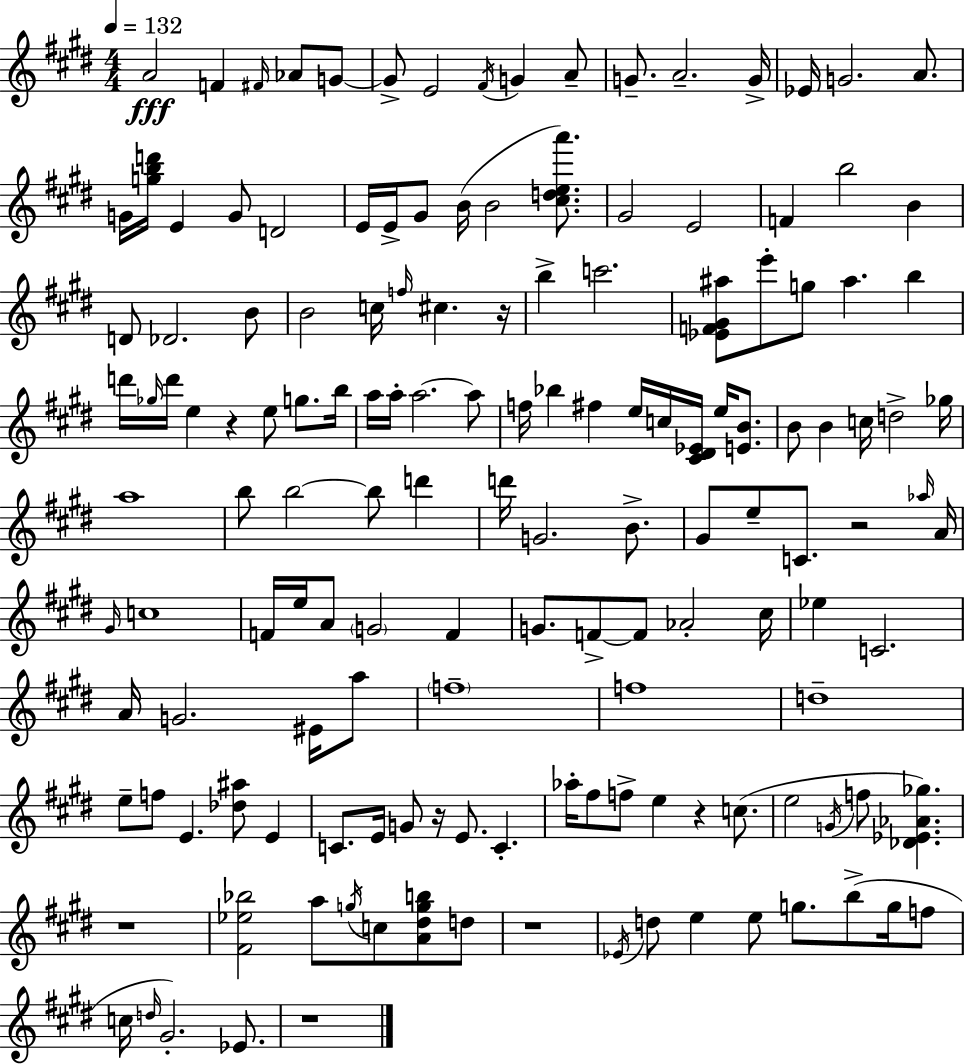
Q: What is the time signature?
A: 4/4